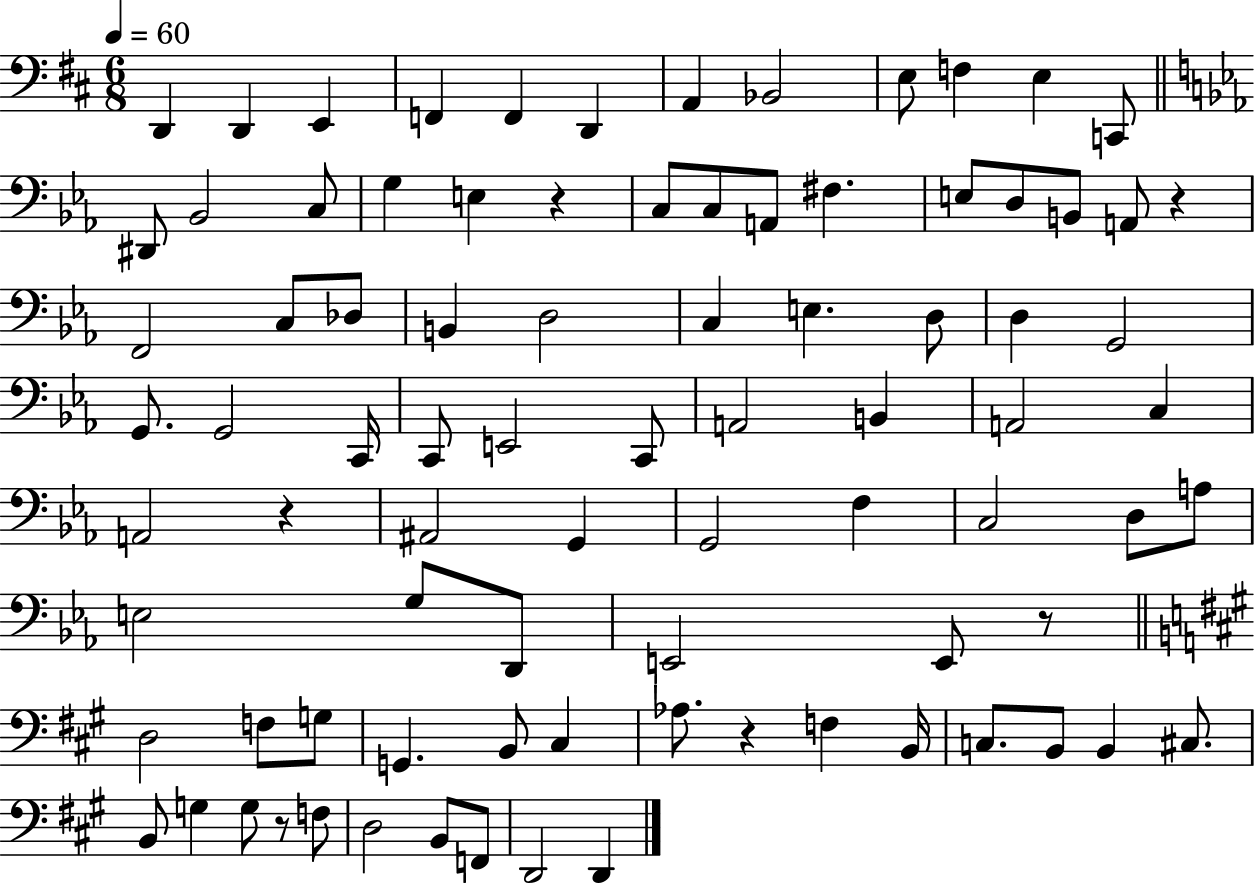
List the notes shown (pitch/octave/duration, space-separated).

D2/q D2/q E2/q F2/q F2/q D2/q A2/q Bb2/h E3/e F3/q E3/q C2/e D#2/e Bb2/h C3/e G3/q E3/q R/q C3/e C3/e A2/e F#3/q. E3/e D3/e B2/e A2/e R/q F2/h C3/e Db3/e B2/q D3/h C3/q E3/q. D3/e D3/q G2/h G2/e. G2/h C2/s C2/e E2/h C2/e A2/h B2/q A2/h C3/q A2/h R/q A#2/h G2/q G2/h F3/q C3/h D3/e A3/e E3/h G3/e D2/e E2/h E2/e R/e D3/h F3/e G3/e G2/q. B2/e C#3/q Ab3/e. R/q F3/q B2/s C3/e. B2/e B2/q C#3/e. B2/e G3/q G3/e R/e F3/e D3/h B2/e F2/e D2/h D2/q